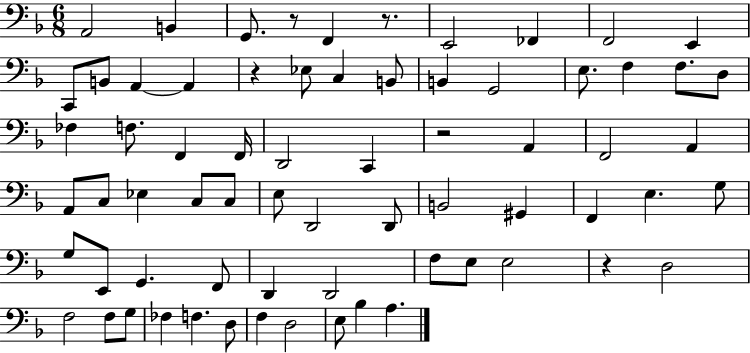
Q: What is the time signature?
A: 6/8